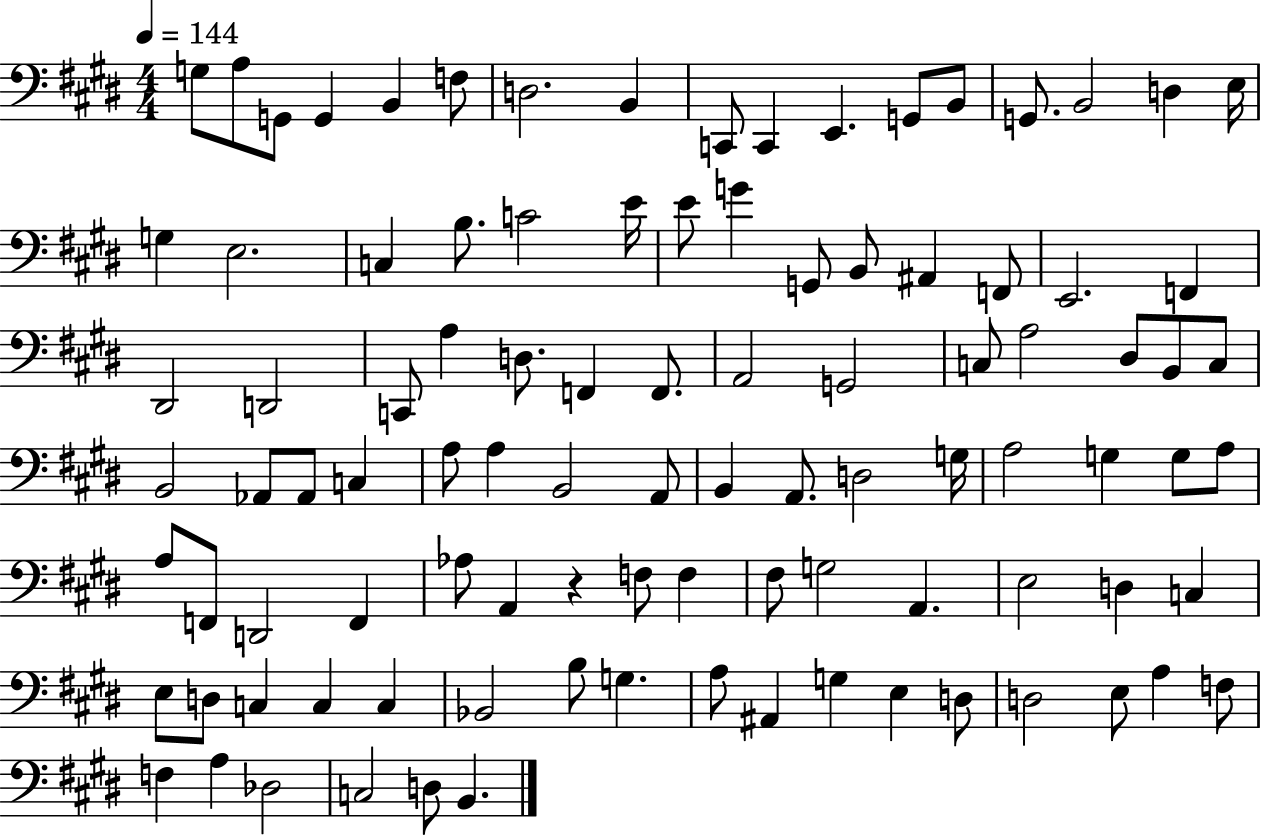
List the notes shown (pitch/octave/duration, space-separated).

G3/e A3/e G2/e G2/q B2/q F3/e D3/h. B2/q C2/e C2/q E2/q. G2/e B2/e G2/e. B2/h D3/q E3/s G3/q E3/h. C3/q B3/e. C4/h E4/s E4/e G4/q G2/e B2/e A#2/q F2/e E2/h. F2/q D#2/h D2/h C2/e A3/q D3/e. F2/q F2/e. A2/h G2/h C3/e A3/h D#3/e B2/e C3/e B2/h Ab2/e Ab2/e C3/q A3/e A3/q B2/h A2/e B2/q A2/e. D3/h G3/s A3/h G3/q G3/e A3/e A3/e F2/e D2/h F2/q Ab3/e A2/q R/q F3/e F3/q F#3/e G3/h A2/q. E3/h D3/q C3/q E3/e D3/e C3/q C3/q C3/q Bb2/h B3/e G3/q. A3/e A#2/q G3/q E3/q D3/e D3/h E3/e A3/q F3/e F3/q A3/q Db3/h C3/h D3/e B2/q.